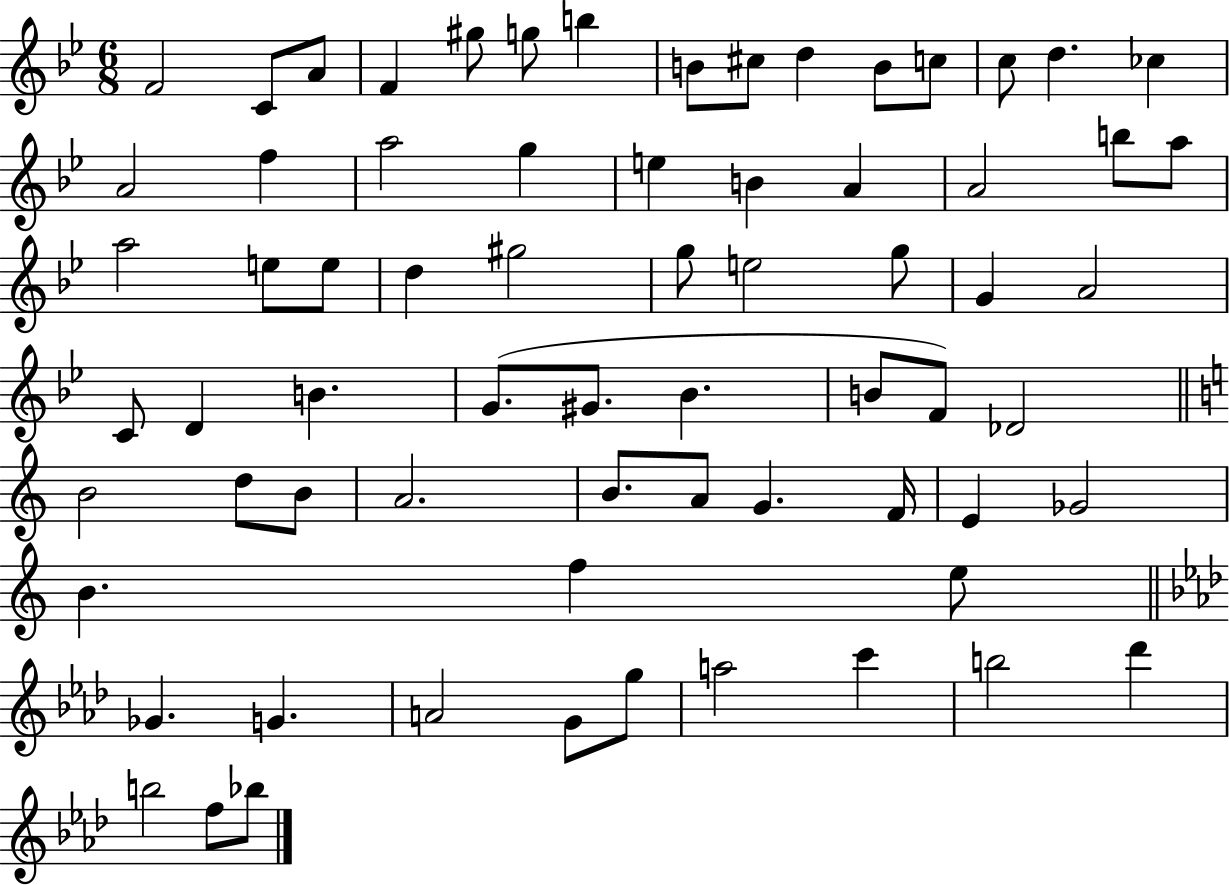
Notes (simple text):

F4/h C4/e A4/e F4/q G#5/e G5/e B5/q B4/e C#5/e D5/q B4/e C5/e C5/e D5/q. Cb5/q A4/h F5/q A5/h G5/q E5/q B4/q A4/q A4/h B5/e A5/e A5/h E5/e E5/e D5/q G#5/h G5/e E5/h G5/e G4/q A4/h C4/e D4/q B4/q. G4/e. G#4/e. Bb4/q. B4/e F4/e Db4/h B4/h D5/e B4/e A4/h. B4/e. A4/e G4/q. F4/s E4/q Gb4/h B4/q. F5/q E5/e Gb4/q. G4/q. A4/h G4/e G5/e A5/h C6/q B5/h Db6/q B5/h F5/e Bb5/e